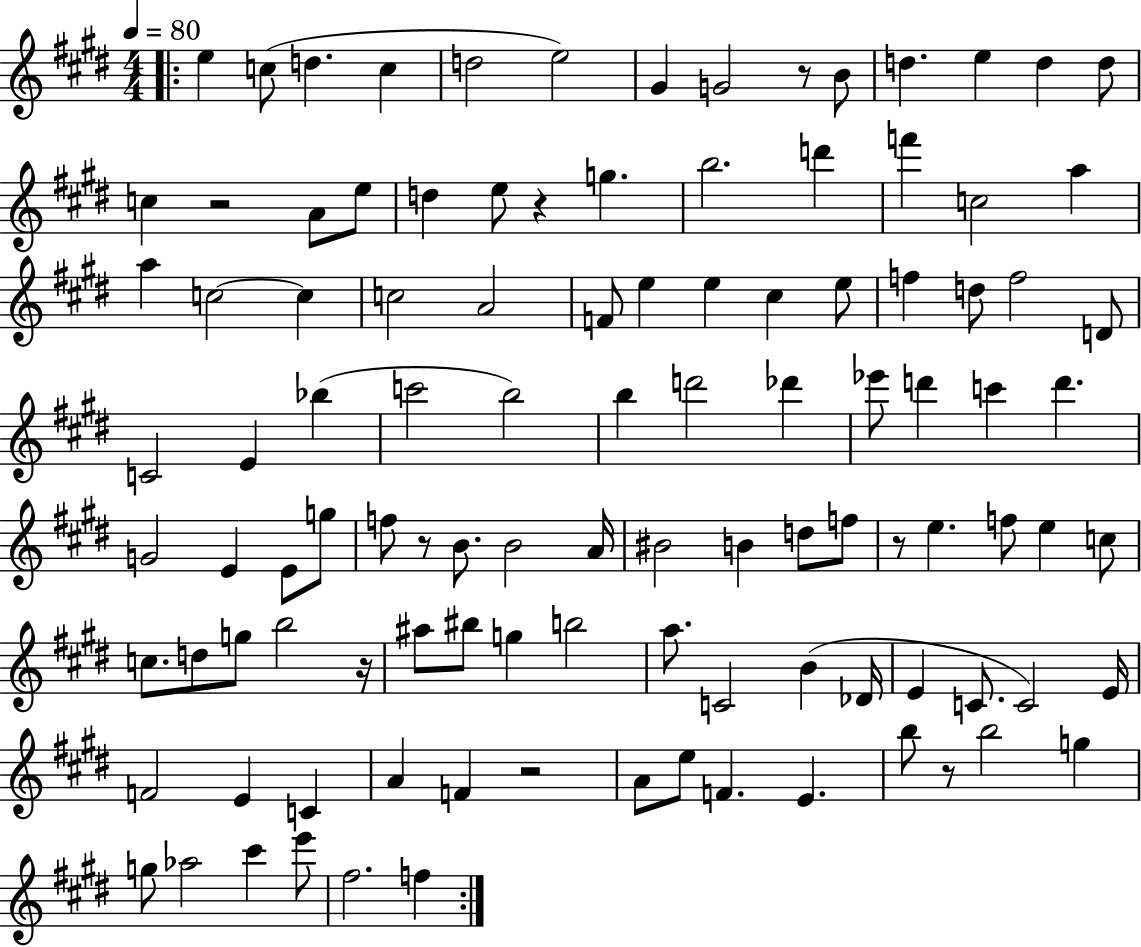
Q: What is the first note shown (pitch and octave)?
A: E5